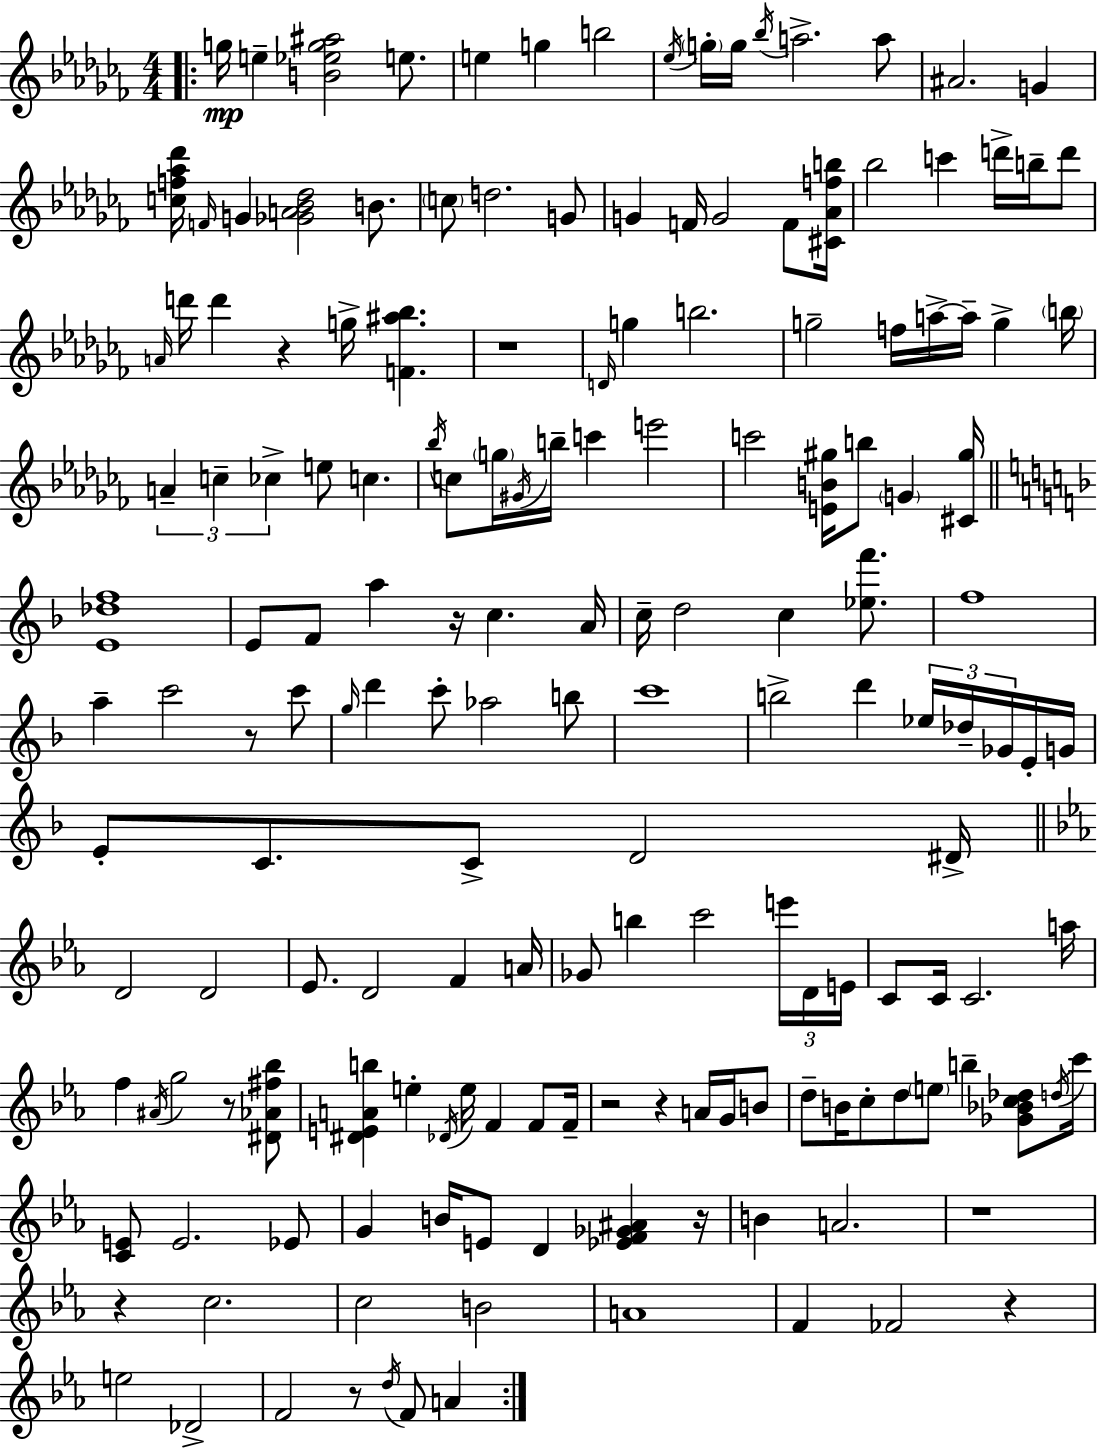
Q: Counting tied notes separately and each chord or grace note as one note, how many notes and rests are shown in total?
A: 169